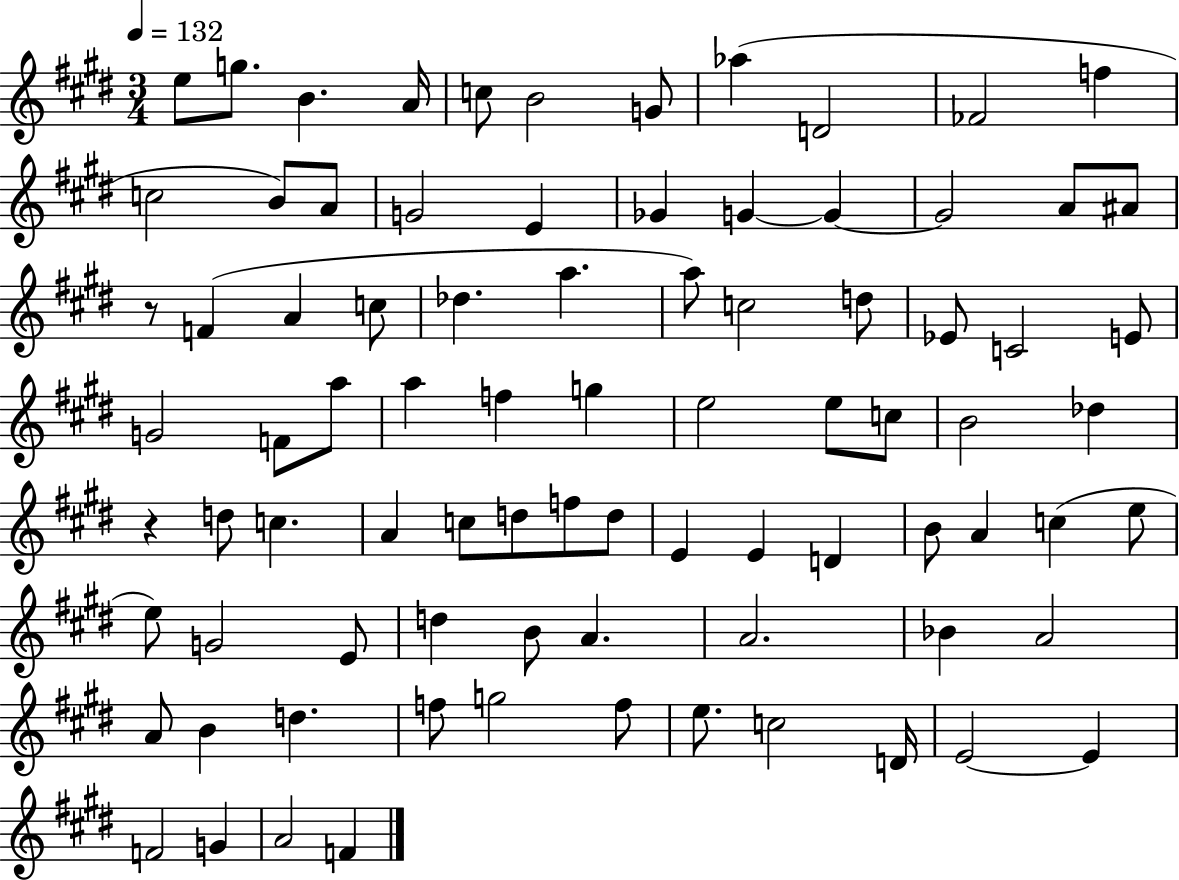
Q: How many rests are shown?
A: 2